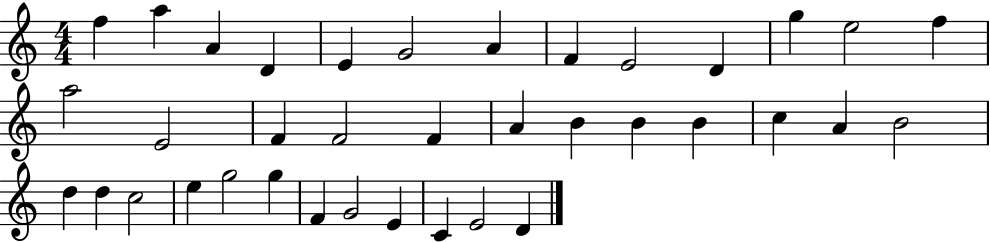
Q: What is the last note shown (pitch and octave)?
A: D4